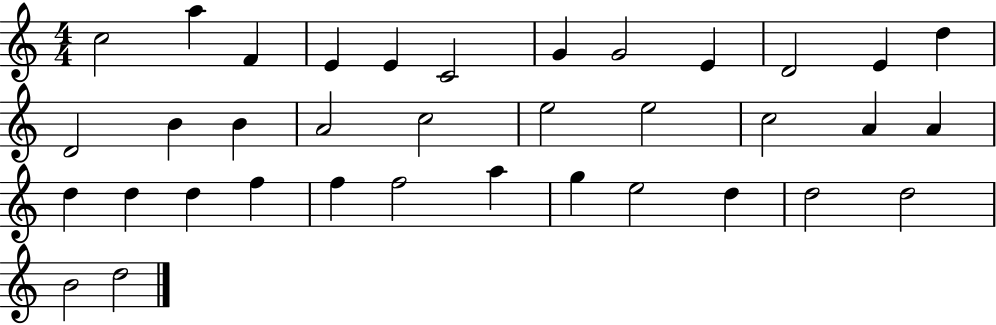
C5/h A5/q F4/q E4/q E4/q C4/h G4/q G4/h E4/q D4/h E4/q D5/q D4/h B4/q B4/q A4/h C5/h E5/h E5/h C5/h A4/q A4/q D5/q D5/q D5/q F5/q F5/q F5/h A5/q G5/q E5/h D5/q D5/h D5/h B4/h D5/h